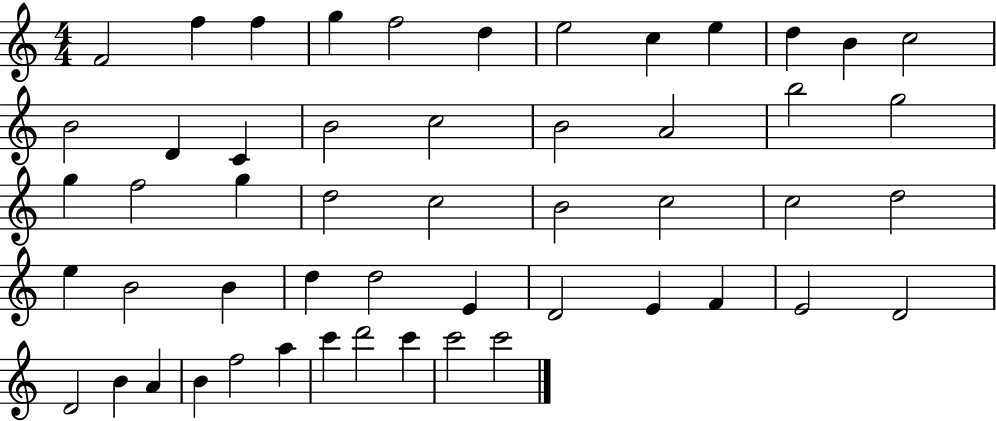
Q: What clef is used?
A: treble